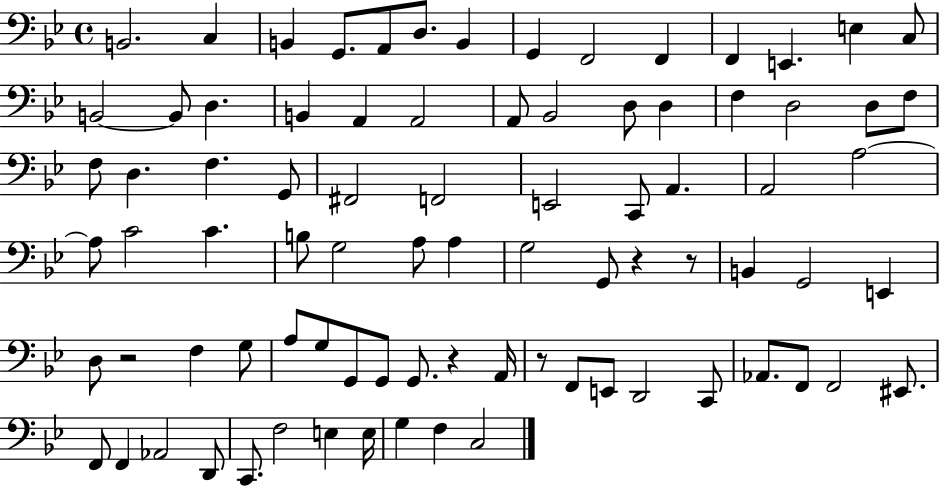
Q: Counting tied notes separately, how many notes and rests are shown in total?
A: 84